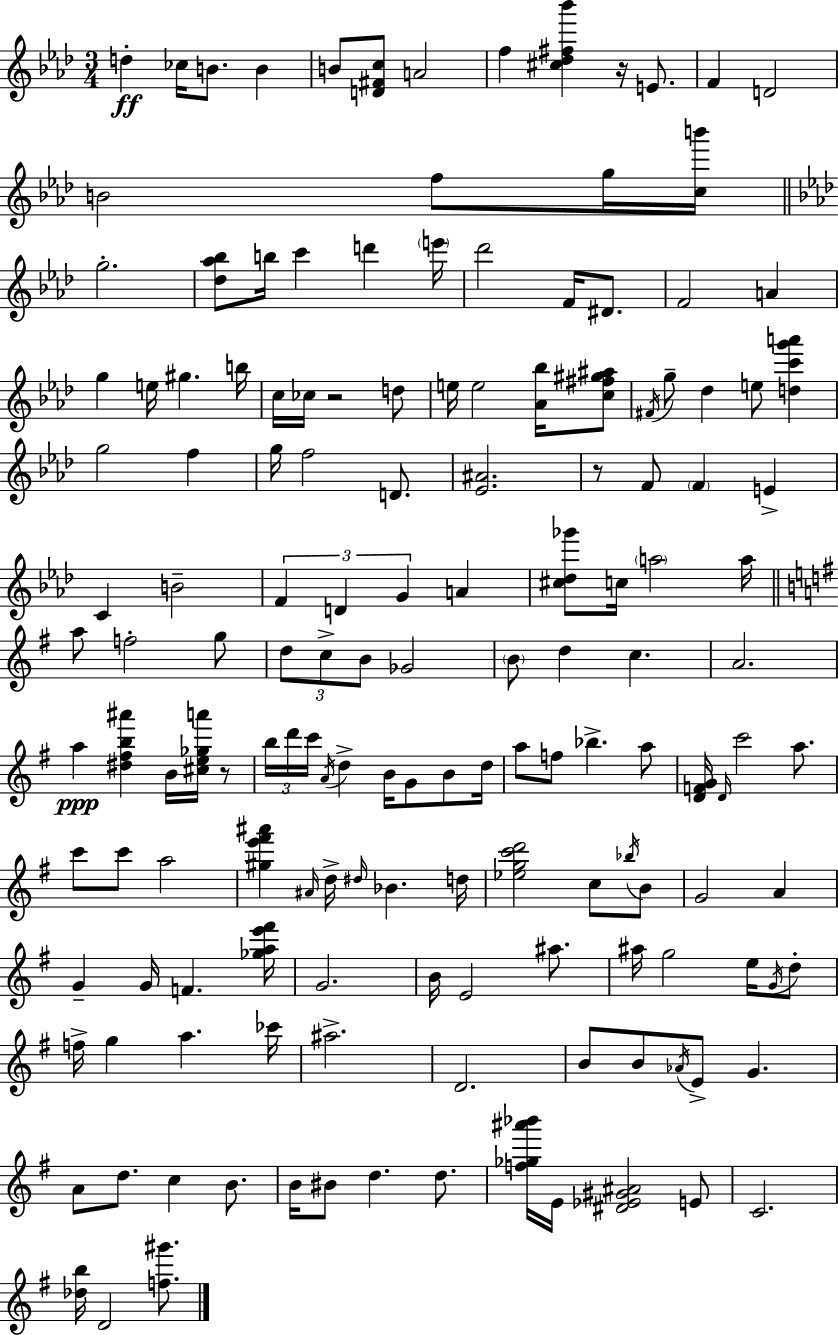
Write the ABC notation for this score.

X:1
T:
M:3/4
L:1/8
K:Fm
!ff!.=d2 _c/2 =B3/2 =B2 | =B [=D^Fc] =A4 | f2 [^cd^fb']2 z/2 =E3/2 | F2 =D4 |
=B4 f g/2 [c=b']/2 ||
K:Ab
.g6 | [dab] =b/2 c'2 =d'2 =e'/2 | d'4 F/2 ^D3/2 | F4 =A2 |
g2 =e/2 ^g3 =b/2 | c/2 _c/2 z4 =d | =e/2 =e4 [Ab]/2 [c^f^g^a] | {/^F/2} !tenuto!g d2 =e [=dc'g'=a']2 |
g4 f2 | g/2 f4 =D3/2 | [E^A]6 | z F F2 !accent!=E2 |
C2 !tenuto!=B4 | (3F2 =D2 G2 =A2 | [^cd_g'] =c/2 =a4 =a/2 ||
K:G
a .=f4 g | (3d !accent!c B _G4 | B d2 c3 | A6 |
!ppp!a2 [^dfb^a']2 B/2 [^ce_g=a']/2 z | (3b/2 d'/2 c'/2 {/A/2} !accent!d2 B/2 G B d/2 | a =f !accent!_b3 a | [D=FG]/2 {D/2} c'4 a3/2 |
c' c' a4 | [^ge'f'^a']2 {^A/2} !accent!d/2 {^d/2} _B3 =d/2 | [_egc'd']4 c {/_b/2} =B | G4 A2 |
!tenuto!G2 G/2 =F3 [_gae'^f']/2 | G6 | B/2 E4 ^a3/2 | ^a/2 g4 e/2 {/G/2} .d |
!accent!=f/2 g2 a3 _c'/2 | !accent!^a6 | D6 | B B {/_A/2} !accent!E G3 |
A d3/2 c2 B3/2 | B/2 ^B d3 d3/2 | [=f_g^a'_b']/2 E/2 [^D_E^G^A]4 =E | C6 |
[_db]/2 =D4 [=f^g']3/2 |]